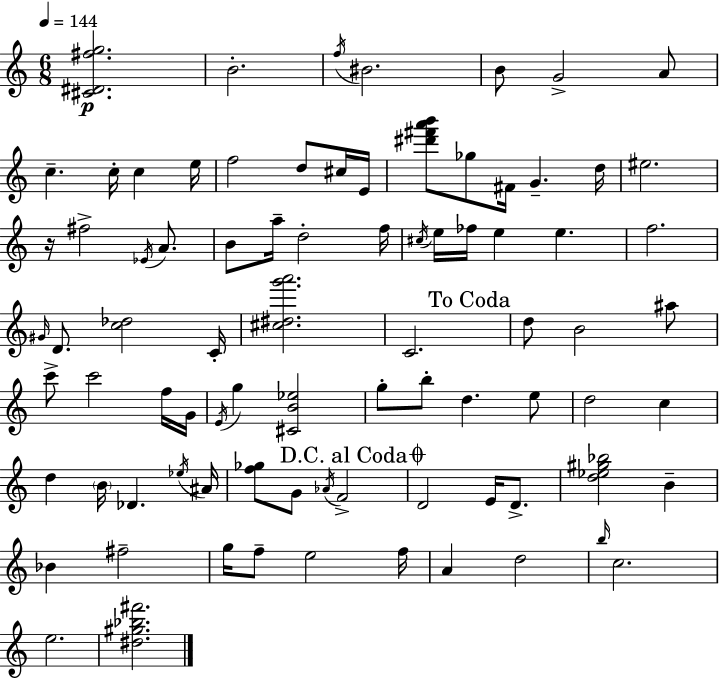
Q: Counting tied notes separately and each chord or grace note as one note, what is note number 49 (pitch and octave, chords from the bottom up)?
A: G5